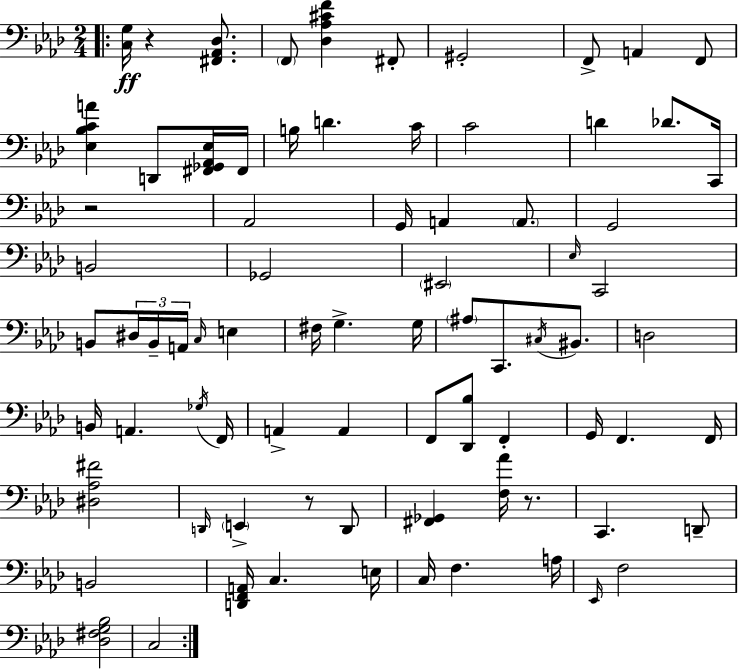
X:1
T:
M:2/4
L:1/8
K:Ab clef=bass
|: !ff![C,G,]/2 z2 [^F,,A,,D,]3/2 | F,, [D,A,^CF]2 .^F,, | .^G,,4 | !accent!F,, =A,,2 F,, |
[E,B,C=A]2 =D,, [^F,,_G,,_A,,E,]/2 ^F,,/2 | =B,/2 =D3 C/2 | C4 | =D2 _D3/2 C,,/2 |
z4 | A,,4 | G,,/2 =A,,2 =A,,3/2 | G,,4 |
=B,,4 | _G,,4 | ^E,,4 | {E,/2} C,,4 |
=B,, (3^D,/2 !tenuto!=B,,/2 =A,,/2 {C,/2} =E,2 | ^F,/2 !accent!G,3 G,/2 | ^A, C,,3/2 {/^C,/2} ^B,,3/2 | =D,4 |
=B,,/2 =A,,3 {/_G,/2} F,,/2 | !accent!=A,,2 =A,,2 | F,, [D,,B,] .F,,2 | G,,/2 F,,3 F,,/2 |
[^D,A,^F]4 | {=D,,/2} !accent!=E,,2 z =D,, | [^F,,_G,,]2 [=F,A]/2 z3/2 | C,,3 !tenuto!=D,, |
=B,,4 | [=D,,F,,=A,,]/2 C,3 =E,/2 | C,/2 F,3 =A,/2 | {E,,/2} F,4 |
[D,^F,G,B,]4 | C,4 :|